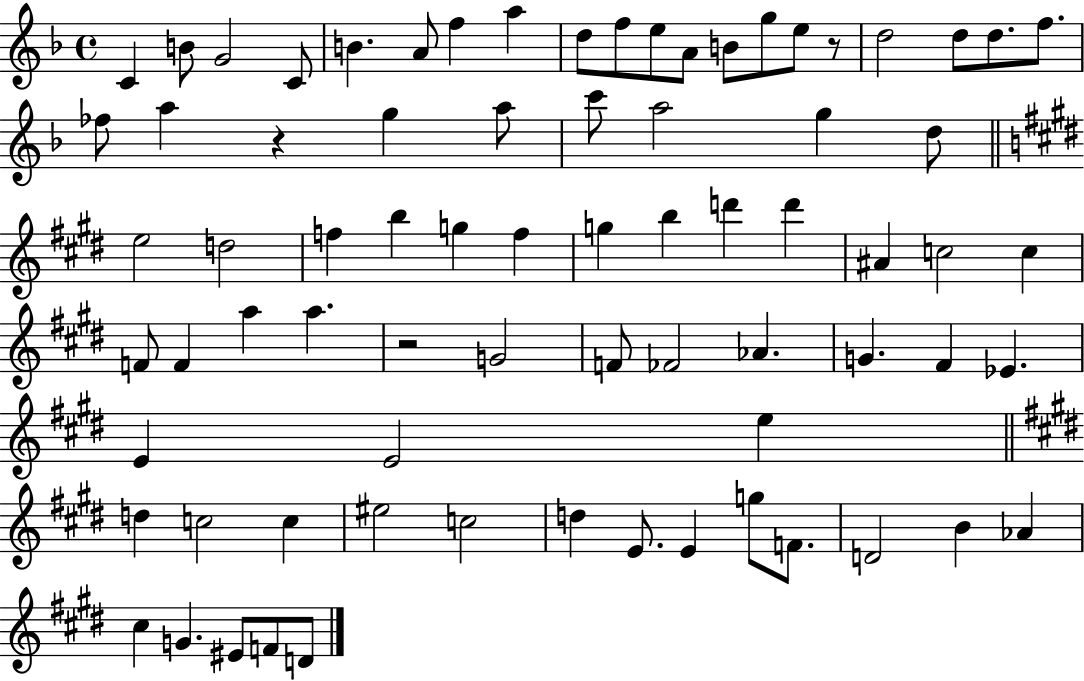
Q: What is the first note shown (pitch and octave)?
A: C4